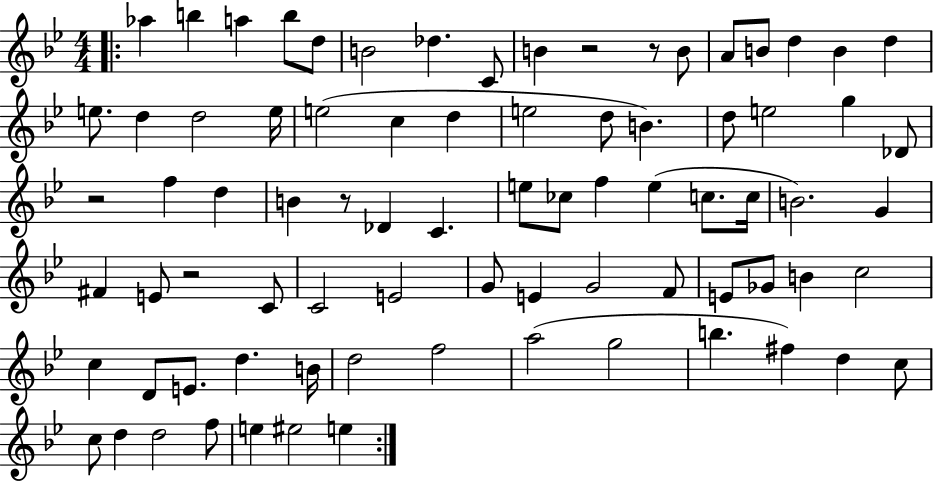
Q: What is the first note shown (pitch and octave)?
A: Ab5